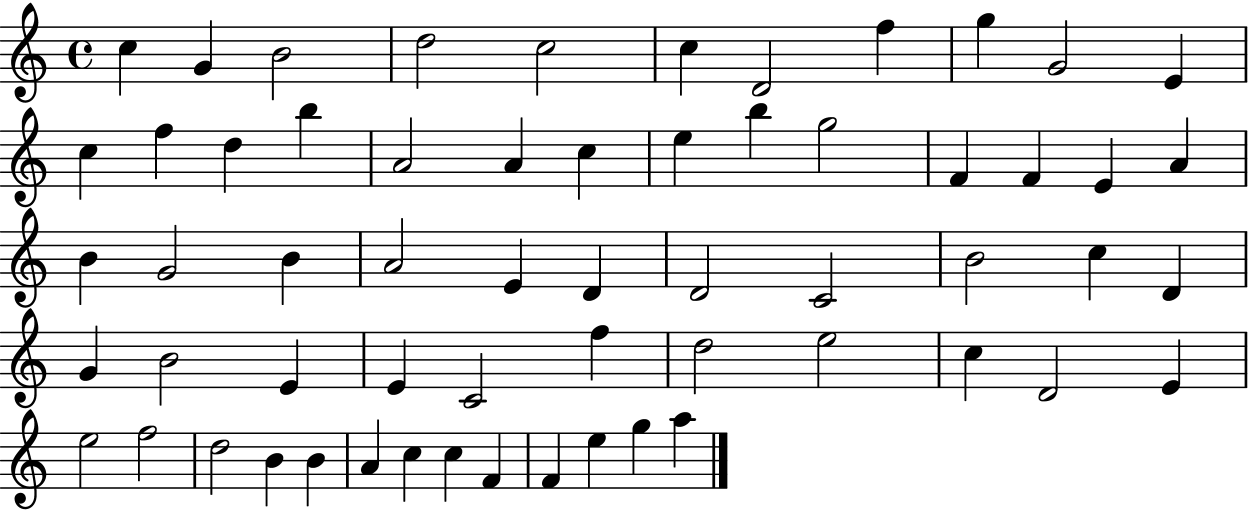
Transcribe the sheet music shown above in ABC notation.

X:1
T:
M:C
L:1/8
K:C
c2 G2 B4 | d4 c4 | c2 D4 f2 | g2 G4 E2 |
c2 f2 d2 b2 | A4 A2 c2 | e2 b2 g4 | F2 F2 E2 A2 |
B2 G4 B2 | A4 E2 D2 | D4 C4 | B4 c2 D2 |
G2 B4 E2 | E2 C4 f2 | d4 e4 | c2 D4 E2 |
e4 f4 | d4 B2 B2 | A2 c2 c2 F2 | F2 e2 g2 a2 |]